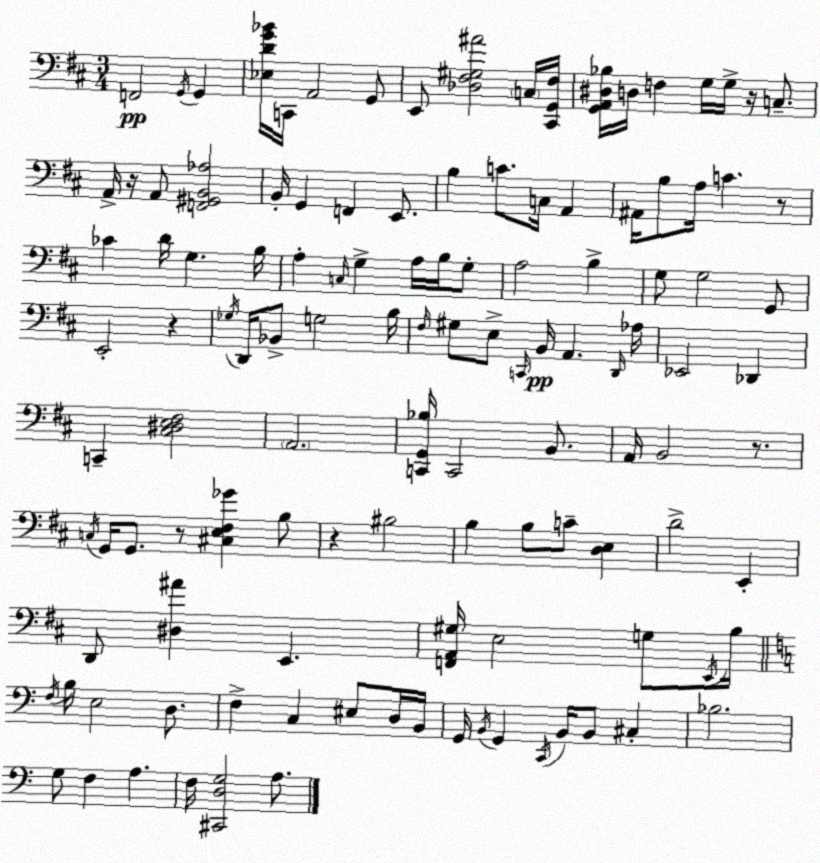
X:1
T:
M:3/4
L:1/8
K:D clef=bass
!pp!=F,,4 {/G,,/2} G,,2 | [_E,DG_B]/2 =C,,/2 A,,4 G,, | E,, [_D,F,^G,^A]4 =C,/2 [^C,,=G,,F,]/2 | [G,,A,,^D,_B,]/2 =D,/2 =F,2 G,/2 !accent!G,/2 z/2 !tenuto!=C,3/2 |
!accent!A,,/2 z/2 A,, [=F,,^G,,B,,_A,]4 | .B,,/2 G,,2 =F,,2 E,,3/2 | B,2 =C3/2 =C,/2 A,,2 | ^A,,/2 B, =A,/2 =C3 z |
_C2 D/2 G,3 B,/2 | .A,2 {=C,/2} !accent!G,2 A,/2 B,/2 .G, | A,4 !accent!B,2 | G, G,4 G,, |
.E,,4 z2 | {/_G,/2} D,,/2 !accent!_B,, =G,4 =B,/2 | {F,/2} ^G, !accent!E, {=C,,/2} !pp!B,,/2 A,,3 {D,,/2} _A,/2 | _E,,4 _D,,2 |
!tenuto!=C,,2 [^C,^D,E,F,]4 | A,,6 | [=C,,G,,_B,]/2 =C,,4 =B,,3/2 | A,,/2 B,,4 z3/2 |
{/=C,/2} G,,/2 G,,3/2 z [^C,E,F,_G]2 B, | z2 ^B,4 | B,2 B, !tenuto!=C [D,E,]2 | !accent!D4 .E,,2 |
D,, [^D,^A]2 E,,3 | [=F,,A,,^G,]/2 E,4 =G, {/E,,/2} B,/2 ||
K:C clef=bass
{/F,/2} B,/2 E,4 D,3/2 | !accent!F,2 C,2 ^E, D,/2 B,,/2 | G,,/2 {/B,,/2} G,,2 {/C,,/2} B,,/2 B,, .^C,2 | _B,6 |
G, F,2 A,3 | F,/2 [^C,,D,G,]4 A,3/2 |]